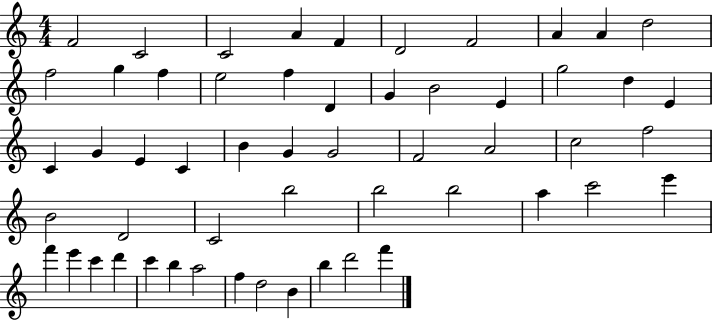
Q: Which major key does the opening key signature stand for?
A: C major